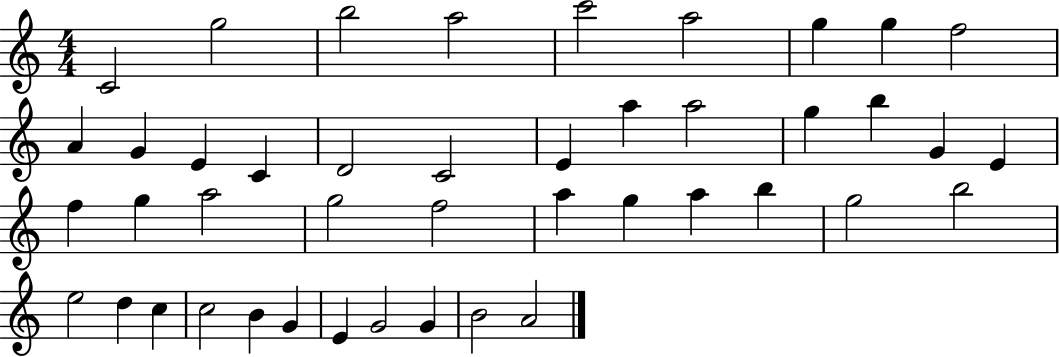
X:1
T:
M:4/4
L:1/8
K:C
C4 g4 | b4 a4 | c'4 a4 | g2 g2 f4 |
A2 G2 E2 C2 | D4 C4 | E2 a2 a4 | g2 b2 G2 E2 |
f2 g2 a4 | g4 f4 | a2 g2 a2 b2 | g4 b4 |
e4 d2 c2 | c4 B2 G2 | E2 G4 G2 | B4 A4 |]